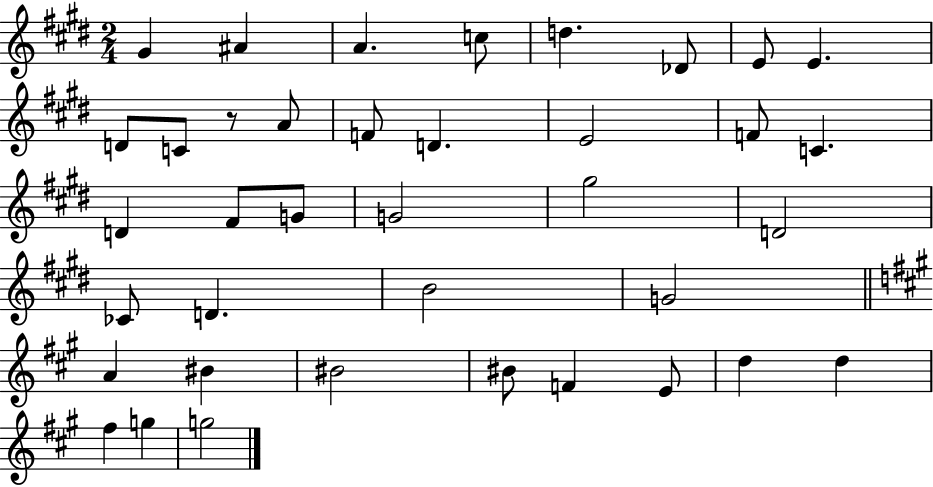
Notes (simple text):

G#4/q A#4/q A4/q. C5/e D5/q. Db4/e E4/e E4/q. D4/e C4/e R/e A4/e F4/e D4/q. E4/h F4/e C4/q. D4/q F#4/e G4/e G4/h G#5/h D4/h Cb4/e D4/q. B4/h G4/h A4/q B#4/q B#4/h B#4/e F4/q E4/e D5/q D5/q F#5/q G5/q G5/h